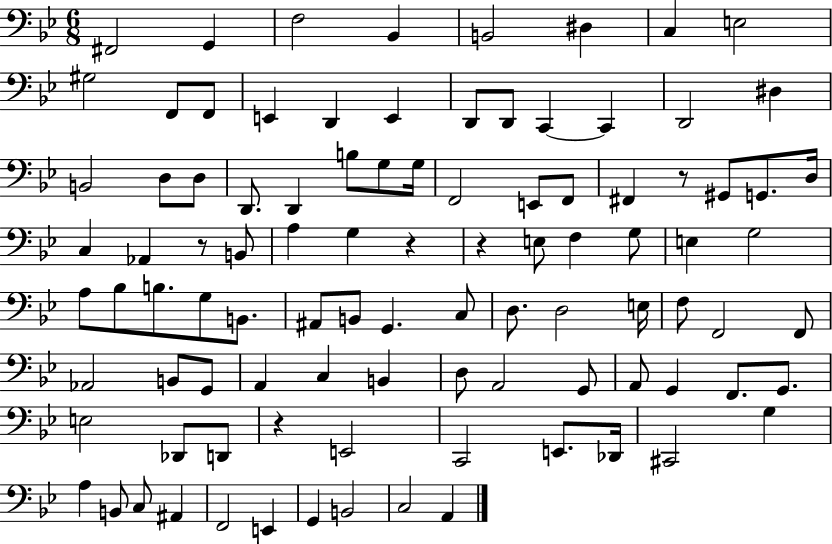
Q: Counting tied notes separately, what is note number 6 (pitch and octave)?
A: D#3